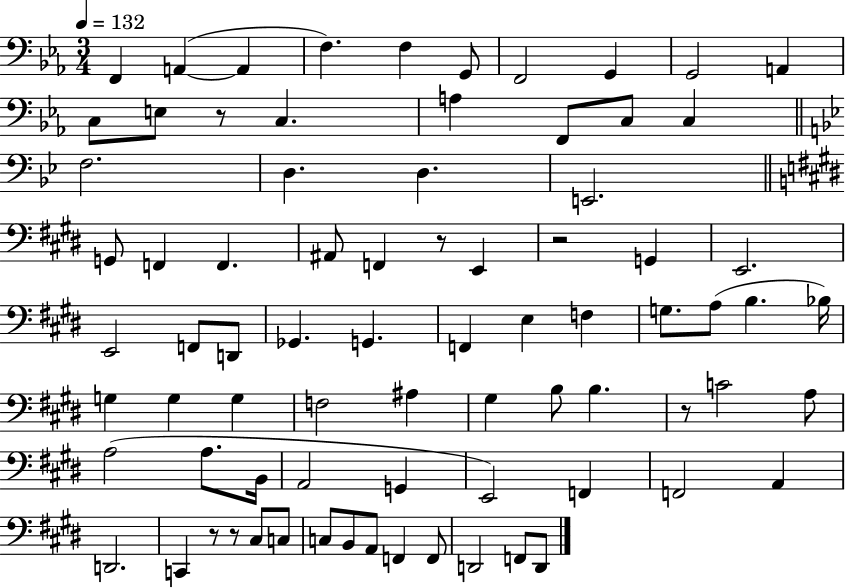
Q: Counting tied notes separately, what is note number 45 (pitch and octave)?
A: F3